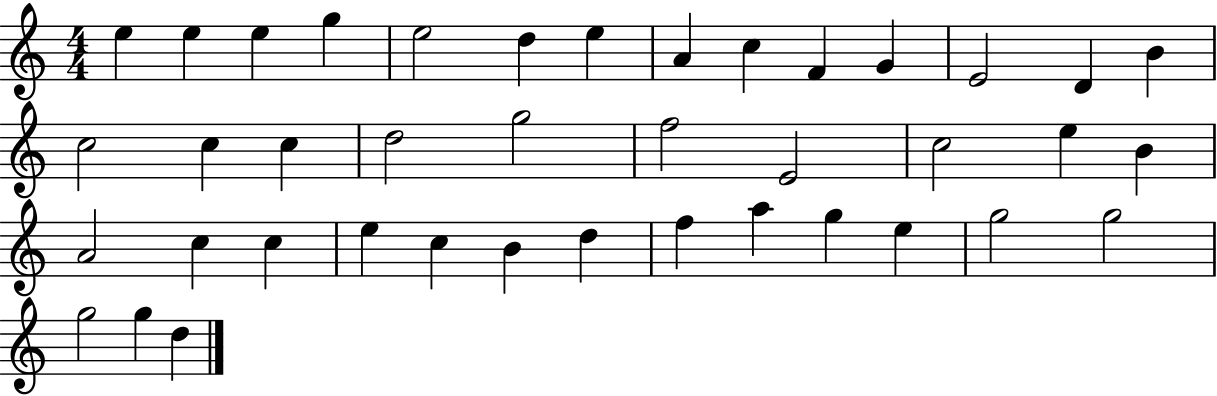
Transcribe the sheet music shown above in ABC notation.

X:1
T:
M:4/4
L:1/8
K:C
e2 e2 e2 g2 | e4 d2 e2 | A2 c2 F2 G2 | E4 D2 B2 |
c4 c2 c2 | d4 g4 | f4 E4 | c4 e2 B2 |
A4 c2 c2 | e2 c2 B2 d2 | f2 a2 g2 e2 | g4 g4 |
g4 g2 d2 |]